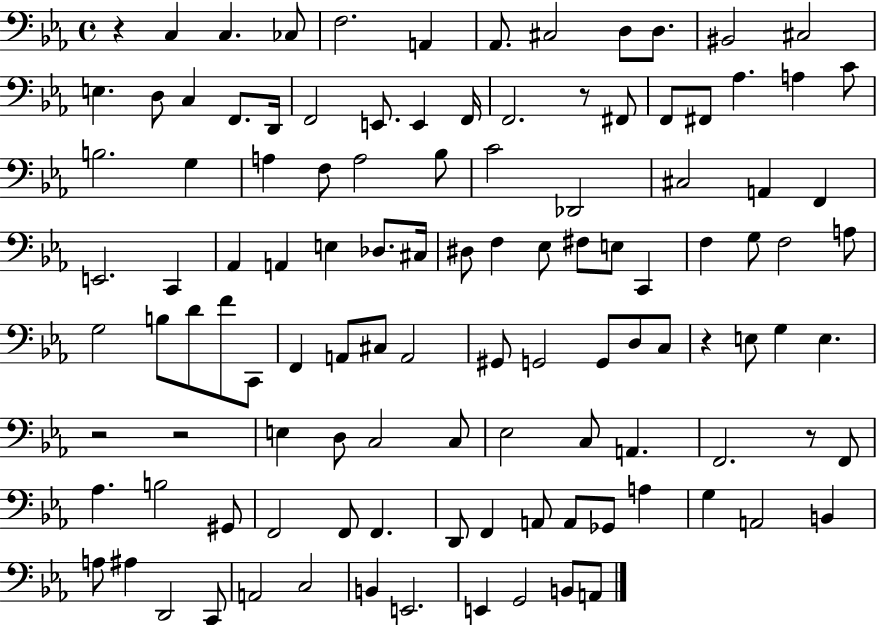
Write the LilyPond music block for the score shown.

{
  \clef bass
  \time 4/4
  \defaultTimeSignature
  \key ees \major
  r4 c4 c4. ces8 | f2. a,4 | aes,8. cis2 d8 d8. | bis,2 cis2 | \break e4. d8 c4 f,8. d,16 | f,2 e,8. e,4 f,16 | f,2. r8 fis,8 | f,8 fis,8 aes4. a4 c'8 | \break b2. g4 | a4 f8 a2 bes8 | c'2 des,2 | cis2 a,4 f,4 | \break e,2. c,4 | aes,4 a,4 e4 des8. cis16 | dis8 f4 ees8 fis8 e8 c,4 | f4 g8 f2 a8 | \break g2 b8 d'8 f'8 c,8 | f,4 a,8 cis8 a,2 | gis,8 g,2 g,8 d8 c8 | r4 e8 g4 e4. | \break r2 r2 | e4 d8 c2 c8 | ees2 c8 a,4. | f,2. r8 f,8 | \break aes4. b2 gis,8 | f,2 f,8 f,4. | d,8 f,4 a,8 a,8 ges,8 a4 | g4 a,2 b,4 | \break a8 ais4 d,2 c,8 | a,2 c2 | b,4 e,2. | e,4 g,2 b,8 a,8 | \break \bar "|."
}